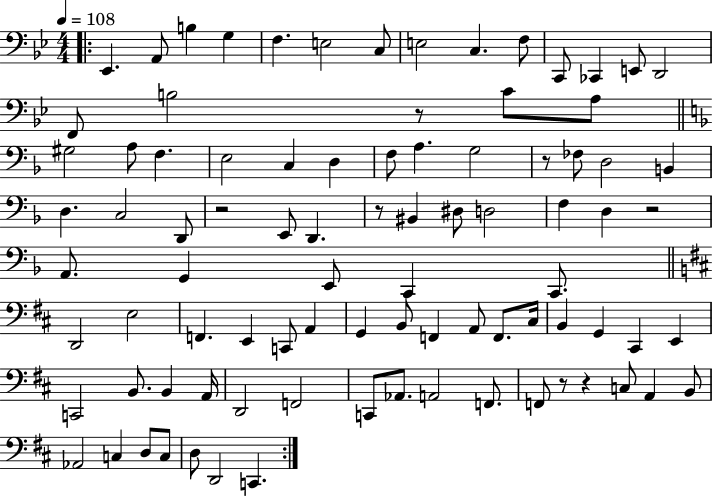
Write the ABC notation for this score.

X:1
T:
M:4/4
L:1/8
Q:1/4=108
K:Bb clef=bass
|: E,,3 A,, =B,2 G,2 | F,3 =E,4 C, | =E,4 C,3 F, | C,, _C,,2 =E,, D,,4 |
F,, =B,4 z C A, ||
K:F clef=bass
^G,4 A, F,3 | E,4 C,2 D,2 | F, A,3 G,4 | z _F, D,4 =B,,2 |
D,3 C,4 D,, | z4 E,, D,,3 | z ^B,,2 ^D, =D,4 | F,2 D,2 z4 |
A,,3/2 G,,2 E,, C,,2 C,,3/2 ||
K:D clef=bass
D,,4 E,4 | =F,,3 E,,2 =C,, A,,2 | G,,2 B,, =F,,2 A,, =F,,3/2 C,/2 | B,,2 G,,2 C,,2 E,,2 |
=C,,4 B,,3/2 B,,2 A,,/2 | D,,4 =F,,4 | =C,, _A,,3/2 =A,,4 =F,,3/2 | =F,, z z2 =C, A,,2 B,, |
_A,,4 =C,2 D, =C, | D, D,,4 =C,,3 :|